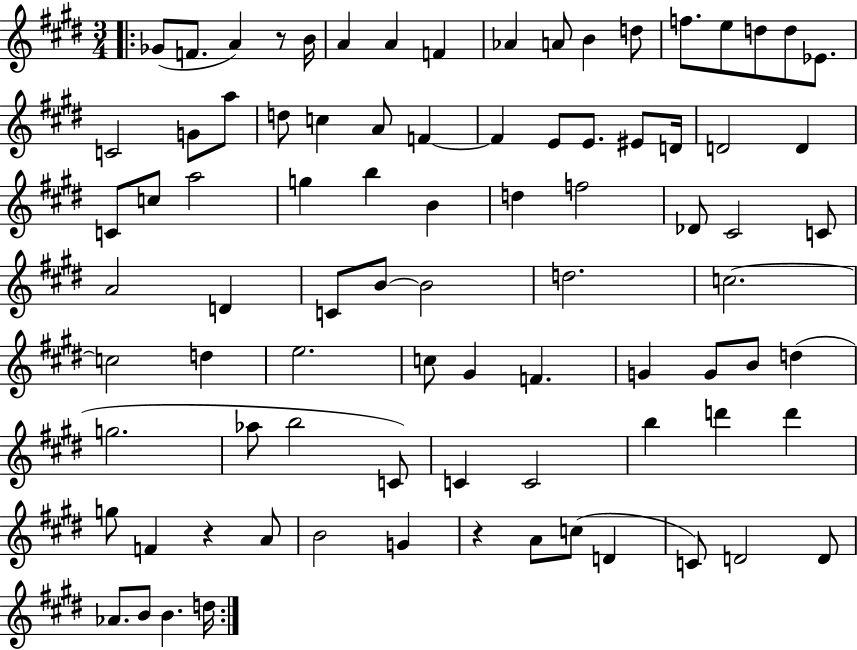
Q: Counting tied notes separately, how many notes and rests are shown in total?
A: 85